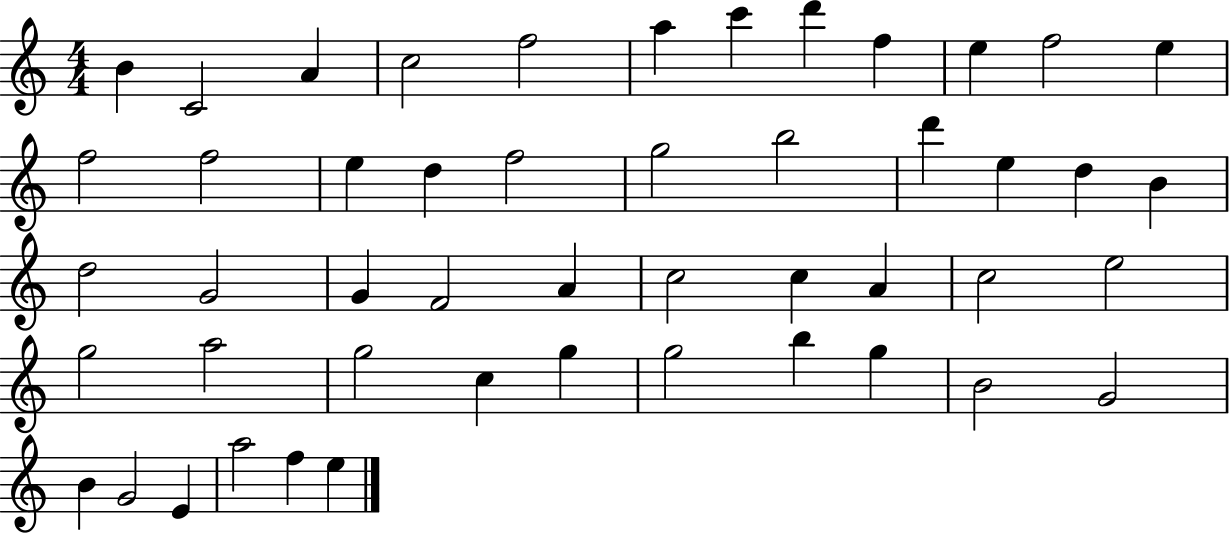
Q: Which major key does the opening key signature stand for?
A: C major